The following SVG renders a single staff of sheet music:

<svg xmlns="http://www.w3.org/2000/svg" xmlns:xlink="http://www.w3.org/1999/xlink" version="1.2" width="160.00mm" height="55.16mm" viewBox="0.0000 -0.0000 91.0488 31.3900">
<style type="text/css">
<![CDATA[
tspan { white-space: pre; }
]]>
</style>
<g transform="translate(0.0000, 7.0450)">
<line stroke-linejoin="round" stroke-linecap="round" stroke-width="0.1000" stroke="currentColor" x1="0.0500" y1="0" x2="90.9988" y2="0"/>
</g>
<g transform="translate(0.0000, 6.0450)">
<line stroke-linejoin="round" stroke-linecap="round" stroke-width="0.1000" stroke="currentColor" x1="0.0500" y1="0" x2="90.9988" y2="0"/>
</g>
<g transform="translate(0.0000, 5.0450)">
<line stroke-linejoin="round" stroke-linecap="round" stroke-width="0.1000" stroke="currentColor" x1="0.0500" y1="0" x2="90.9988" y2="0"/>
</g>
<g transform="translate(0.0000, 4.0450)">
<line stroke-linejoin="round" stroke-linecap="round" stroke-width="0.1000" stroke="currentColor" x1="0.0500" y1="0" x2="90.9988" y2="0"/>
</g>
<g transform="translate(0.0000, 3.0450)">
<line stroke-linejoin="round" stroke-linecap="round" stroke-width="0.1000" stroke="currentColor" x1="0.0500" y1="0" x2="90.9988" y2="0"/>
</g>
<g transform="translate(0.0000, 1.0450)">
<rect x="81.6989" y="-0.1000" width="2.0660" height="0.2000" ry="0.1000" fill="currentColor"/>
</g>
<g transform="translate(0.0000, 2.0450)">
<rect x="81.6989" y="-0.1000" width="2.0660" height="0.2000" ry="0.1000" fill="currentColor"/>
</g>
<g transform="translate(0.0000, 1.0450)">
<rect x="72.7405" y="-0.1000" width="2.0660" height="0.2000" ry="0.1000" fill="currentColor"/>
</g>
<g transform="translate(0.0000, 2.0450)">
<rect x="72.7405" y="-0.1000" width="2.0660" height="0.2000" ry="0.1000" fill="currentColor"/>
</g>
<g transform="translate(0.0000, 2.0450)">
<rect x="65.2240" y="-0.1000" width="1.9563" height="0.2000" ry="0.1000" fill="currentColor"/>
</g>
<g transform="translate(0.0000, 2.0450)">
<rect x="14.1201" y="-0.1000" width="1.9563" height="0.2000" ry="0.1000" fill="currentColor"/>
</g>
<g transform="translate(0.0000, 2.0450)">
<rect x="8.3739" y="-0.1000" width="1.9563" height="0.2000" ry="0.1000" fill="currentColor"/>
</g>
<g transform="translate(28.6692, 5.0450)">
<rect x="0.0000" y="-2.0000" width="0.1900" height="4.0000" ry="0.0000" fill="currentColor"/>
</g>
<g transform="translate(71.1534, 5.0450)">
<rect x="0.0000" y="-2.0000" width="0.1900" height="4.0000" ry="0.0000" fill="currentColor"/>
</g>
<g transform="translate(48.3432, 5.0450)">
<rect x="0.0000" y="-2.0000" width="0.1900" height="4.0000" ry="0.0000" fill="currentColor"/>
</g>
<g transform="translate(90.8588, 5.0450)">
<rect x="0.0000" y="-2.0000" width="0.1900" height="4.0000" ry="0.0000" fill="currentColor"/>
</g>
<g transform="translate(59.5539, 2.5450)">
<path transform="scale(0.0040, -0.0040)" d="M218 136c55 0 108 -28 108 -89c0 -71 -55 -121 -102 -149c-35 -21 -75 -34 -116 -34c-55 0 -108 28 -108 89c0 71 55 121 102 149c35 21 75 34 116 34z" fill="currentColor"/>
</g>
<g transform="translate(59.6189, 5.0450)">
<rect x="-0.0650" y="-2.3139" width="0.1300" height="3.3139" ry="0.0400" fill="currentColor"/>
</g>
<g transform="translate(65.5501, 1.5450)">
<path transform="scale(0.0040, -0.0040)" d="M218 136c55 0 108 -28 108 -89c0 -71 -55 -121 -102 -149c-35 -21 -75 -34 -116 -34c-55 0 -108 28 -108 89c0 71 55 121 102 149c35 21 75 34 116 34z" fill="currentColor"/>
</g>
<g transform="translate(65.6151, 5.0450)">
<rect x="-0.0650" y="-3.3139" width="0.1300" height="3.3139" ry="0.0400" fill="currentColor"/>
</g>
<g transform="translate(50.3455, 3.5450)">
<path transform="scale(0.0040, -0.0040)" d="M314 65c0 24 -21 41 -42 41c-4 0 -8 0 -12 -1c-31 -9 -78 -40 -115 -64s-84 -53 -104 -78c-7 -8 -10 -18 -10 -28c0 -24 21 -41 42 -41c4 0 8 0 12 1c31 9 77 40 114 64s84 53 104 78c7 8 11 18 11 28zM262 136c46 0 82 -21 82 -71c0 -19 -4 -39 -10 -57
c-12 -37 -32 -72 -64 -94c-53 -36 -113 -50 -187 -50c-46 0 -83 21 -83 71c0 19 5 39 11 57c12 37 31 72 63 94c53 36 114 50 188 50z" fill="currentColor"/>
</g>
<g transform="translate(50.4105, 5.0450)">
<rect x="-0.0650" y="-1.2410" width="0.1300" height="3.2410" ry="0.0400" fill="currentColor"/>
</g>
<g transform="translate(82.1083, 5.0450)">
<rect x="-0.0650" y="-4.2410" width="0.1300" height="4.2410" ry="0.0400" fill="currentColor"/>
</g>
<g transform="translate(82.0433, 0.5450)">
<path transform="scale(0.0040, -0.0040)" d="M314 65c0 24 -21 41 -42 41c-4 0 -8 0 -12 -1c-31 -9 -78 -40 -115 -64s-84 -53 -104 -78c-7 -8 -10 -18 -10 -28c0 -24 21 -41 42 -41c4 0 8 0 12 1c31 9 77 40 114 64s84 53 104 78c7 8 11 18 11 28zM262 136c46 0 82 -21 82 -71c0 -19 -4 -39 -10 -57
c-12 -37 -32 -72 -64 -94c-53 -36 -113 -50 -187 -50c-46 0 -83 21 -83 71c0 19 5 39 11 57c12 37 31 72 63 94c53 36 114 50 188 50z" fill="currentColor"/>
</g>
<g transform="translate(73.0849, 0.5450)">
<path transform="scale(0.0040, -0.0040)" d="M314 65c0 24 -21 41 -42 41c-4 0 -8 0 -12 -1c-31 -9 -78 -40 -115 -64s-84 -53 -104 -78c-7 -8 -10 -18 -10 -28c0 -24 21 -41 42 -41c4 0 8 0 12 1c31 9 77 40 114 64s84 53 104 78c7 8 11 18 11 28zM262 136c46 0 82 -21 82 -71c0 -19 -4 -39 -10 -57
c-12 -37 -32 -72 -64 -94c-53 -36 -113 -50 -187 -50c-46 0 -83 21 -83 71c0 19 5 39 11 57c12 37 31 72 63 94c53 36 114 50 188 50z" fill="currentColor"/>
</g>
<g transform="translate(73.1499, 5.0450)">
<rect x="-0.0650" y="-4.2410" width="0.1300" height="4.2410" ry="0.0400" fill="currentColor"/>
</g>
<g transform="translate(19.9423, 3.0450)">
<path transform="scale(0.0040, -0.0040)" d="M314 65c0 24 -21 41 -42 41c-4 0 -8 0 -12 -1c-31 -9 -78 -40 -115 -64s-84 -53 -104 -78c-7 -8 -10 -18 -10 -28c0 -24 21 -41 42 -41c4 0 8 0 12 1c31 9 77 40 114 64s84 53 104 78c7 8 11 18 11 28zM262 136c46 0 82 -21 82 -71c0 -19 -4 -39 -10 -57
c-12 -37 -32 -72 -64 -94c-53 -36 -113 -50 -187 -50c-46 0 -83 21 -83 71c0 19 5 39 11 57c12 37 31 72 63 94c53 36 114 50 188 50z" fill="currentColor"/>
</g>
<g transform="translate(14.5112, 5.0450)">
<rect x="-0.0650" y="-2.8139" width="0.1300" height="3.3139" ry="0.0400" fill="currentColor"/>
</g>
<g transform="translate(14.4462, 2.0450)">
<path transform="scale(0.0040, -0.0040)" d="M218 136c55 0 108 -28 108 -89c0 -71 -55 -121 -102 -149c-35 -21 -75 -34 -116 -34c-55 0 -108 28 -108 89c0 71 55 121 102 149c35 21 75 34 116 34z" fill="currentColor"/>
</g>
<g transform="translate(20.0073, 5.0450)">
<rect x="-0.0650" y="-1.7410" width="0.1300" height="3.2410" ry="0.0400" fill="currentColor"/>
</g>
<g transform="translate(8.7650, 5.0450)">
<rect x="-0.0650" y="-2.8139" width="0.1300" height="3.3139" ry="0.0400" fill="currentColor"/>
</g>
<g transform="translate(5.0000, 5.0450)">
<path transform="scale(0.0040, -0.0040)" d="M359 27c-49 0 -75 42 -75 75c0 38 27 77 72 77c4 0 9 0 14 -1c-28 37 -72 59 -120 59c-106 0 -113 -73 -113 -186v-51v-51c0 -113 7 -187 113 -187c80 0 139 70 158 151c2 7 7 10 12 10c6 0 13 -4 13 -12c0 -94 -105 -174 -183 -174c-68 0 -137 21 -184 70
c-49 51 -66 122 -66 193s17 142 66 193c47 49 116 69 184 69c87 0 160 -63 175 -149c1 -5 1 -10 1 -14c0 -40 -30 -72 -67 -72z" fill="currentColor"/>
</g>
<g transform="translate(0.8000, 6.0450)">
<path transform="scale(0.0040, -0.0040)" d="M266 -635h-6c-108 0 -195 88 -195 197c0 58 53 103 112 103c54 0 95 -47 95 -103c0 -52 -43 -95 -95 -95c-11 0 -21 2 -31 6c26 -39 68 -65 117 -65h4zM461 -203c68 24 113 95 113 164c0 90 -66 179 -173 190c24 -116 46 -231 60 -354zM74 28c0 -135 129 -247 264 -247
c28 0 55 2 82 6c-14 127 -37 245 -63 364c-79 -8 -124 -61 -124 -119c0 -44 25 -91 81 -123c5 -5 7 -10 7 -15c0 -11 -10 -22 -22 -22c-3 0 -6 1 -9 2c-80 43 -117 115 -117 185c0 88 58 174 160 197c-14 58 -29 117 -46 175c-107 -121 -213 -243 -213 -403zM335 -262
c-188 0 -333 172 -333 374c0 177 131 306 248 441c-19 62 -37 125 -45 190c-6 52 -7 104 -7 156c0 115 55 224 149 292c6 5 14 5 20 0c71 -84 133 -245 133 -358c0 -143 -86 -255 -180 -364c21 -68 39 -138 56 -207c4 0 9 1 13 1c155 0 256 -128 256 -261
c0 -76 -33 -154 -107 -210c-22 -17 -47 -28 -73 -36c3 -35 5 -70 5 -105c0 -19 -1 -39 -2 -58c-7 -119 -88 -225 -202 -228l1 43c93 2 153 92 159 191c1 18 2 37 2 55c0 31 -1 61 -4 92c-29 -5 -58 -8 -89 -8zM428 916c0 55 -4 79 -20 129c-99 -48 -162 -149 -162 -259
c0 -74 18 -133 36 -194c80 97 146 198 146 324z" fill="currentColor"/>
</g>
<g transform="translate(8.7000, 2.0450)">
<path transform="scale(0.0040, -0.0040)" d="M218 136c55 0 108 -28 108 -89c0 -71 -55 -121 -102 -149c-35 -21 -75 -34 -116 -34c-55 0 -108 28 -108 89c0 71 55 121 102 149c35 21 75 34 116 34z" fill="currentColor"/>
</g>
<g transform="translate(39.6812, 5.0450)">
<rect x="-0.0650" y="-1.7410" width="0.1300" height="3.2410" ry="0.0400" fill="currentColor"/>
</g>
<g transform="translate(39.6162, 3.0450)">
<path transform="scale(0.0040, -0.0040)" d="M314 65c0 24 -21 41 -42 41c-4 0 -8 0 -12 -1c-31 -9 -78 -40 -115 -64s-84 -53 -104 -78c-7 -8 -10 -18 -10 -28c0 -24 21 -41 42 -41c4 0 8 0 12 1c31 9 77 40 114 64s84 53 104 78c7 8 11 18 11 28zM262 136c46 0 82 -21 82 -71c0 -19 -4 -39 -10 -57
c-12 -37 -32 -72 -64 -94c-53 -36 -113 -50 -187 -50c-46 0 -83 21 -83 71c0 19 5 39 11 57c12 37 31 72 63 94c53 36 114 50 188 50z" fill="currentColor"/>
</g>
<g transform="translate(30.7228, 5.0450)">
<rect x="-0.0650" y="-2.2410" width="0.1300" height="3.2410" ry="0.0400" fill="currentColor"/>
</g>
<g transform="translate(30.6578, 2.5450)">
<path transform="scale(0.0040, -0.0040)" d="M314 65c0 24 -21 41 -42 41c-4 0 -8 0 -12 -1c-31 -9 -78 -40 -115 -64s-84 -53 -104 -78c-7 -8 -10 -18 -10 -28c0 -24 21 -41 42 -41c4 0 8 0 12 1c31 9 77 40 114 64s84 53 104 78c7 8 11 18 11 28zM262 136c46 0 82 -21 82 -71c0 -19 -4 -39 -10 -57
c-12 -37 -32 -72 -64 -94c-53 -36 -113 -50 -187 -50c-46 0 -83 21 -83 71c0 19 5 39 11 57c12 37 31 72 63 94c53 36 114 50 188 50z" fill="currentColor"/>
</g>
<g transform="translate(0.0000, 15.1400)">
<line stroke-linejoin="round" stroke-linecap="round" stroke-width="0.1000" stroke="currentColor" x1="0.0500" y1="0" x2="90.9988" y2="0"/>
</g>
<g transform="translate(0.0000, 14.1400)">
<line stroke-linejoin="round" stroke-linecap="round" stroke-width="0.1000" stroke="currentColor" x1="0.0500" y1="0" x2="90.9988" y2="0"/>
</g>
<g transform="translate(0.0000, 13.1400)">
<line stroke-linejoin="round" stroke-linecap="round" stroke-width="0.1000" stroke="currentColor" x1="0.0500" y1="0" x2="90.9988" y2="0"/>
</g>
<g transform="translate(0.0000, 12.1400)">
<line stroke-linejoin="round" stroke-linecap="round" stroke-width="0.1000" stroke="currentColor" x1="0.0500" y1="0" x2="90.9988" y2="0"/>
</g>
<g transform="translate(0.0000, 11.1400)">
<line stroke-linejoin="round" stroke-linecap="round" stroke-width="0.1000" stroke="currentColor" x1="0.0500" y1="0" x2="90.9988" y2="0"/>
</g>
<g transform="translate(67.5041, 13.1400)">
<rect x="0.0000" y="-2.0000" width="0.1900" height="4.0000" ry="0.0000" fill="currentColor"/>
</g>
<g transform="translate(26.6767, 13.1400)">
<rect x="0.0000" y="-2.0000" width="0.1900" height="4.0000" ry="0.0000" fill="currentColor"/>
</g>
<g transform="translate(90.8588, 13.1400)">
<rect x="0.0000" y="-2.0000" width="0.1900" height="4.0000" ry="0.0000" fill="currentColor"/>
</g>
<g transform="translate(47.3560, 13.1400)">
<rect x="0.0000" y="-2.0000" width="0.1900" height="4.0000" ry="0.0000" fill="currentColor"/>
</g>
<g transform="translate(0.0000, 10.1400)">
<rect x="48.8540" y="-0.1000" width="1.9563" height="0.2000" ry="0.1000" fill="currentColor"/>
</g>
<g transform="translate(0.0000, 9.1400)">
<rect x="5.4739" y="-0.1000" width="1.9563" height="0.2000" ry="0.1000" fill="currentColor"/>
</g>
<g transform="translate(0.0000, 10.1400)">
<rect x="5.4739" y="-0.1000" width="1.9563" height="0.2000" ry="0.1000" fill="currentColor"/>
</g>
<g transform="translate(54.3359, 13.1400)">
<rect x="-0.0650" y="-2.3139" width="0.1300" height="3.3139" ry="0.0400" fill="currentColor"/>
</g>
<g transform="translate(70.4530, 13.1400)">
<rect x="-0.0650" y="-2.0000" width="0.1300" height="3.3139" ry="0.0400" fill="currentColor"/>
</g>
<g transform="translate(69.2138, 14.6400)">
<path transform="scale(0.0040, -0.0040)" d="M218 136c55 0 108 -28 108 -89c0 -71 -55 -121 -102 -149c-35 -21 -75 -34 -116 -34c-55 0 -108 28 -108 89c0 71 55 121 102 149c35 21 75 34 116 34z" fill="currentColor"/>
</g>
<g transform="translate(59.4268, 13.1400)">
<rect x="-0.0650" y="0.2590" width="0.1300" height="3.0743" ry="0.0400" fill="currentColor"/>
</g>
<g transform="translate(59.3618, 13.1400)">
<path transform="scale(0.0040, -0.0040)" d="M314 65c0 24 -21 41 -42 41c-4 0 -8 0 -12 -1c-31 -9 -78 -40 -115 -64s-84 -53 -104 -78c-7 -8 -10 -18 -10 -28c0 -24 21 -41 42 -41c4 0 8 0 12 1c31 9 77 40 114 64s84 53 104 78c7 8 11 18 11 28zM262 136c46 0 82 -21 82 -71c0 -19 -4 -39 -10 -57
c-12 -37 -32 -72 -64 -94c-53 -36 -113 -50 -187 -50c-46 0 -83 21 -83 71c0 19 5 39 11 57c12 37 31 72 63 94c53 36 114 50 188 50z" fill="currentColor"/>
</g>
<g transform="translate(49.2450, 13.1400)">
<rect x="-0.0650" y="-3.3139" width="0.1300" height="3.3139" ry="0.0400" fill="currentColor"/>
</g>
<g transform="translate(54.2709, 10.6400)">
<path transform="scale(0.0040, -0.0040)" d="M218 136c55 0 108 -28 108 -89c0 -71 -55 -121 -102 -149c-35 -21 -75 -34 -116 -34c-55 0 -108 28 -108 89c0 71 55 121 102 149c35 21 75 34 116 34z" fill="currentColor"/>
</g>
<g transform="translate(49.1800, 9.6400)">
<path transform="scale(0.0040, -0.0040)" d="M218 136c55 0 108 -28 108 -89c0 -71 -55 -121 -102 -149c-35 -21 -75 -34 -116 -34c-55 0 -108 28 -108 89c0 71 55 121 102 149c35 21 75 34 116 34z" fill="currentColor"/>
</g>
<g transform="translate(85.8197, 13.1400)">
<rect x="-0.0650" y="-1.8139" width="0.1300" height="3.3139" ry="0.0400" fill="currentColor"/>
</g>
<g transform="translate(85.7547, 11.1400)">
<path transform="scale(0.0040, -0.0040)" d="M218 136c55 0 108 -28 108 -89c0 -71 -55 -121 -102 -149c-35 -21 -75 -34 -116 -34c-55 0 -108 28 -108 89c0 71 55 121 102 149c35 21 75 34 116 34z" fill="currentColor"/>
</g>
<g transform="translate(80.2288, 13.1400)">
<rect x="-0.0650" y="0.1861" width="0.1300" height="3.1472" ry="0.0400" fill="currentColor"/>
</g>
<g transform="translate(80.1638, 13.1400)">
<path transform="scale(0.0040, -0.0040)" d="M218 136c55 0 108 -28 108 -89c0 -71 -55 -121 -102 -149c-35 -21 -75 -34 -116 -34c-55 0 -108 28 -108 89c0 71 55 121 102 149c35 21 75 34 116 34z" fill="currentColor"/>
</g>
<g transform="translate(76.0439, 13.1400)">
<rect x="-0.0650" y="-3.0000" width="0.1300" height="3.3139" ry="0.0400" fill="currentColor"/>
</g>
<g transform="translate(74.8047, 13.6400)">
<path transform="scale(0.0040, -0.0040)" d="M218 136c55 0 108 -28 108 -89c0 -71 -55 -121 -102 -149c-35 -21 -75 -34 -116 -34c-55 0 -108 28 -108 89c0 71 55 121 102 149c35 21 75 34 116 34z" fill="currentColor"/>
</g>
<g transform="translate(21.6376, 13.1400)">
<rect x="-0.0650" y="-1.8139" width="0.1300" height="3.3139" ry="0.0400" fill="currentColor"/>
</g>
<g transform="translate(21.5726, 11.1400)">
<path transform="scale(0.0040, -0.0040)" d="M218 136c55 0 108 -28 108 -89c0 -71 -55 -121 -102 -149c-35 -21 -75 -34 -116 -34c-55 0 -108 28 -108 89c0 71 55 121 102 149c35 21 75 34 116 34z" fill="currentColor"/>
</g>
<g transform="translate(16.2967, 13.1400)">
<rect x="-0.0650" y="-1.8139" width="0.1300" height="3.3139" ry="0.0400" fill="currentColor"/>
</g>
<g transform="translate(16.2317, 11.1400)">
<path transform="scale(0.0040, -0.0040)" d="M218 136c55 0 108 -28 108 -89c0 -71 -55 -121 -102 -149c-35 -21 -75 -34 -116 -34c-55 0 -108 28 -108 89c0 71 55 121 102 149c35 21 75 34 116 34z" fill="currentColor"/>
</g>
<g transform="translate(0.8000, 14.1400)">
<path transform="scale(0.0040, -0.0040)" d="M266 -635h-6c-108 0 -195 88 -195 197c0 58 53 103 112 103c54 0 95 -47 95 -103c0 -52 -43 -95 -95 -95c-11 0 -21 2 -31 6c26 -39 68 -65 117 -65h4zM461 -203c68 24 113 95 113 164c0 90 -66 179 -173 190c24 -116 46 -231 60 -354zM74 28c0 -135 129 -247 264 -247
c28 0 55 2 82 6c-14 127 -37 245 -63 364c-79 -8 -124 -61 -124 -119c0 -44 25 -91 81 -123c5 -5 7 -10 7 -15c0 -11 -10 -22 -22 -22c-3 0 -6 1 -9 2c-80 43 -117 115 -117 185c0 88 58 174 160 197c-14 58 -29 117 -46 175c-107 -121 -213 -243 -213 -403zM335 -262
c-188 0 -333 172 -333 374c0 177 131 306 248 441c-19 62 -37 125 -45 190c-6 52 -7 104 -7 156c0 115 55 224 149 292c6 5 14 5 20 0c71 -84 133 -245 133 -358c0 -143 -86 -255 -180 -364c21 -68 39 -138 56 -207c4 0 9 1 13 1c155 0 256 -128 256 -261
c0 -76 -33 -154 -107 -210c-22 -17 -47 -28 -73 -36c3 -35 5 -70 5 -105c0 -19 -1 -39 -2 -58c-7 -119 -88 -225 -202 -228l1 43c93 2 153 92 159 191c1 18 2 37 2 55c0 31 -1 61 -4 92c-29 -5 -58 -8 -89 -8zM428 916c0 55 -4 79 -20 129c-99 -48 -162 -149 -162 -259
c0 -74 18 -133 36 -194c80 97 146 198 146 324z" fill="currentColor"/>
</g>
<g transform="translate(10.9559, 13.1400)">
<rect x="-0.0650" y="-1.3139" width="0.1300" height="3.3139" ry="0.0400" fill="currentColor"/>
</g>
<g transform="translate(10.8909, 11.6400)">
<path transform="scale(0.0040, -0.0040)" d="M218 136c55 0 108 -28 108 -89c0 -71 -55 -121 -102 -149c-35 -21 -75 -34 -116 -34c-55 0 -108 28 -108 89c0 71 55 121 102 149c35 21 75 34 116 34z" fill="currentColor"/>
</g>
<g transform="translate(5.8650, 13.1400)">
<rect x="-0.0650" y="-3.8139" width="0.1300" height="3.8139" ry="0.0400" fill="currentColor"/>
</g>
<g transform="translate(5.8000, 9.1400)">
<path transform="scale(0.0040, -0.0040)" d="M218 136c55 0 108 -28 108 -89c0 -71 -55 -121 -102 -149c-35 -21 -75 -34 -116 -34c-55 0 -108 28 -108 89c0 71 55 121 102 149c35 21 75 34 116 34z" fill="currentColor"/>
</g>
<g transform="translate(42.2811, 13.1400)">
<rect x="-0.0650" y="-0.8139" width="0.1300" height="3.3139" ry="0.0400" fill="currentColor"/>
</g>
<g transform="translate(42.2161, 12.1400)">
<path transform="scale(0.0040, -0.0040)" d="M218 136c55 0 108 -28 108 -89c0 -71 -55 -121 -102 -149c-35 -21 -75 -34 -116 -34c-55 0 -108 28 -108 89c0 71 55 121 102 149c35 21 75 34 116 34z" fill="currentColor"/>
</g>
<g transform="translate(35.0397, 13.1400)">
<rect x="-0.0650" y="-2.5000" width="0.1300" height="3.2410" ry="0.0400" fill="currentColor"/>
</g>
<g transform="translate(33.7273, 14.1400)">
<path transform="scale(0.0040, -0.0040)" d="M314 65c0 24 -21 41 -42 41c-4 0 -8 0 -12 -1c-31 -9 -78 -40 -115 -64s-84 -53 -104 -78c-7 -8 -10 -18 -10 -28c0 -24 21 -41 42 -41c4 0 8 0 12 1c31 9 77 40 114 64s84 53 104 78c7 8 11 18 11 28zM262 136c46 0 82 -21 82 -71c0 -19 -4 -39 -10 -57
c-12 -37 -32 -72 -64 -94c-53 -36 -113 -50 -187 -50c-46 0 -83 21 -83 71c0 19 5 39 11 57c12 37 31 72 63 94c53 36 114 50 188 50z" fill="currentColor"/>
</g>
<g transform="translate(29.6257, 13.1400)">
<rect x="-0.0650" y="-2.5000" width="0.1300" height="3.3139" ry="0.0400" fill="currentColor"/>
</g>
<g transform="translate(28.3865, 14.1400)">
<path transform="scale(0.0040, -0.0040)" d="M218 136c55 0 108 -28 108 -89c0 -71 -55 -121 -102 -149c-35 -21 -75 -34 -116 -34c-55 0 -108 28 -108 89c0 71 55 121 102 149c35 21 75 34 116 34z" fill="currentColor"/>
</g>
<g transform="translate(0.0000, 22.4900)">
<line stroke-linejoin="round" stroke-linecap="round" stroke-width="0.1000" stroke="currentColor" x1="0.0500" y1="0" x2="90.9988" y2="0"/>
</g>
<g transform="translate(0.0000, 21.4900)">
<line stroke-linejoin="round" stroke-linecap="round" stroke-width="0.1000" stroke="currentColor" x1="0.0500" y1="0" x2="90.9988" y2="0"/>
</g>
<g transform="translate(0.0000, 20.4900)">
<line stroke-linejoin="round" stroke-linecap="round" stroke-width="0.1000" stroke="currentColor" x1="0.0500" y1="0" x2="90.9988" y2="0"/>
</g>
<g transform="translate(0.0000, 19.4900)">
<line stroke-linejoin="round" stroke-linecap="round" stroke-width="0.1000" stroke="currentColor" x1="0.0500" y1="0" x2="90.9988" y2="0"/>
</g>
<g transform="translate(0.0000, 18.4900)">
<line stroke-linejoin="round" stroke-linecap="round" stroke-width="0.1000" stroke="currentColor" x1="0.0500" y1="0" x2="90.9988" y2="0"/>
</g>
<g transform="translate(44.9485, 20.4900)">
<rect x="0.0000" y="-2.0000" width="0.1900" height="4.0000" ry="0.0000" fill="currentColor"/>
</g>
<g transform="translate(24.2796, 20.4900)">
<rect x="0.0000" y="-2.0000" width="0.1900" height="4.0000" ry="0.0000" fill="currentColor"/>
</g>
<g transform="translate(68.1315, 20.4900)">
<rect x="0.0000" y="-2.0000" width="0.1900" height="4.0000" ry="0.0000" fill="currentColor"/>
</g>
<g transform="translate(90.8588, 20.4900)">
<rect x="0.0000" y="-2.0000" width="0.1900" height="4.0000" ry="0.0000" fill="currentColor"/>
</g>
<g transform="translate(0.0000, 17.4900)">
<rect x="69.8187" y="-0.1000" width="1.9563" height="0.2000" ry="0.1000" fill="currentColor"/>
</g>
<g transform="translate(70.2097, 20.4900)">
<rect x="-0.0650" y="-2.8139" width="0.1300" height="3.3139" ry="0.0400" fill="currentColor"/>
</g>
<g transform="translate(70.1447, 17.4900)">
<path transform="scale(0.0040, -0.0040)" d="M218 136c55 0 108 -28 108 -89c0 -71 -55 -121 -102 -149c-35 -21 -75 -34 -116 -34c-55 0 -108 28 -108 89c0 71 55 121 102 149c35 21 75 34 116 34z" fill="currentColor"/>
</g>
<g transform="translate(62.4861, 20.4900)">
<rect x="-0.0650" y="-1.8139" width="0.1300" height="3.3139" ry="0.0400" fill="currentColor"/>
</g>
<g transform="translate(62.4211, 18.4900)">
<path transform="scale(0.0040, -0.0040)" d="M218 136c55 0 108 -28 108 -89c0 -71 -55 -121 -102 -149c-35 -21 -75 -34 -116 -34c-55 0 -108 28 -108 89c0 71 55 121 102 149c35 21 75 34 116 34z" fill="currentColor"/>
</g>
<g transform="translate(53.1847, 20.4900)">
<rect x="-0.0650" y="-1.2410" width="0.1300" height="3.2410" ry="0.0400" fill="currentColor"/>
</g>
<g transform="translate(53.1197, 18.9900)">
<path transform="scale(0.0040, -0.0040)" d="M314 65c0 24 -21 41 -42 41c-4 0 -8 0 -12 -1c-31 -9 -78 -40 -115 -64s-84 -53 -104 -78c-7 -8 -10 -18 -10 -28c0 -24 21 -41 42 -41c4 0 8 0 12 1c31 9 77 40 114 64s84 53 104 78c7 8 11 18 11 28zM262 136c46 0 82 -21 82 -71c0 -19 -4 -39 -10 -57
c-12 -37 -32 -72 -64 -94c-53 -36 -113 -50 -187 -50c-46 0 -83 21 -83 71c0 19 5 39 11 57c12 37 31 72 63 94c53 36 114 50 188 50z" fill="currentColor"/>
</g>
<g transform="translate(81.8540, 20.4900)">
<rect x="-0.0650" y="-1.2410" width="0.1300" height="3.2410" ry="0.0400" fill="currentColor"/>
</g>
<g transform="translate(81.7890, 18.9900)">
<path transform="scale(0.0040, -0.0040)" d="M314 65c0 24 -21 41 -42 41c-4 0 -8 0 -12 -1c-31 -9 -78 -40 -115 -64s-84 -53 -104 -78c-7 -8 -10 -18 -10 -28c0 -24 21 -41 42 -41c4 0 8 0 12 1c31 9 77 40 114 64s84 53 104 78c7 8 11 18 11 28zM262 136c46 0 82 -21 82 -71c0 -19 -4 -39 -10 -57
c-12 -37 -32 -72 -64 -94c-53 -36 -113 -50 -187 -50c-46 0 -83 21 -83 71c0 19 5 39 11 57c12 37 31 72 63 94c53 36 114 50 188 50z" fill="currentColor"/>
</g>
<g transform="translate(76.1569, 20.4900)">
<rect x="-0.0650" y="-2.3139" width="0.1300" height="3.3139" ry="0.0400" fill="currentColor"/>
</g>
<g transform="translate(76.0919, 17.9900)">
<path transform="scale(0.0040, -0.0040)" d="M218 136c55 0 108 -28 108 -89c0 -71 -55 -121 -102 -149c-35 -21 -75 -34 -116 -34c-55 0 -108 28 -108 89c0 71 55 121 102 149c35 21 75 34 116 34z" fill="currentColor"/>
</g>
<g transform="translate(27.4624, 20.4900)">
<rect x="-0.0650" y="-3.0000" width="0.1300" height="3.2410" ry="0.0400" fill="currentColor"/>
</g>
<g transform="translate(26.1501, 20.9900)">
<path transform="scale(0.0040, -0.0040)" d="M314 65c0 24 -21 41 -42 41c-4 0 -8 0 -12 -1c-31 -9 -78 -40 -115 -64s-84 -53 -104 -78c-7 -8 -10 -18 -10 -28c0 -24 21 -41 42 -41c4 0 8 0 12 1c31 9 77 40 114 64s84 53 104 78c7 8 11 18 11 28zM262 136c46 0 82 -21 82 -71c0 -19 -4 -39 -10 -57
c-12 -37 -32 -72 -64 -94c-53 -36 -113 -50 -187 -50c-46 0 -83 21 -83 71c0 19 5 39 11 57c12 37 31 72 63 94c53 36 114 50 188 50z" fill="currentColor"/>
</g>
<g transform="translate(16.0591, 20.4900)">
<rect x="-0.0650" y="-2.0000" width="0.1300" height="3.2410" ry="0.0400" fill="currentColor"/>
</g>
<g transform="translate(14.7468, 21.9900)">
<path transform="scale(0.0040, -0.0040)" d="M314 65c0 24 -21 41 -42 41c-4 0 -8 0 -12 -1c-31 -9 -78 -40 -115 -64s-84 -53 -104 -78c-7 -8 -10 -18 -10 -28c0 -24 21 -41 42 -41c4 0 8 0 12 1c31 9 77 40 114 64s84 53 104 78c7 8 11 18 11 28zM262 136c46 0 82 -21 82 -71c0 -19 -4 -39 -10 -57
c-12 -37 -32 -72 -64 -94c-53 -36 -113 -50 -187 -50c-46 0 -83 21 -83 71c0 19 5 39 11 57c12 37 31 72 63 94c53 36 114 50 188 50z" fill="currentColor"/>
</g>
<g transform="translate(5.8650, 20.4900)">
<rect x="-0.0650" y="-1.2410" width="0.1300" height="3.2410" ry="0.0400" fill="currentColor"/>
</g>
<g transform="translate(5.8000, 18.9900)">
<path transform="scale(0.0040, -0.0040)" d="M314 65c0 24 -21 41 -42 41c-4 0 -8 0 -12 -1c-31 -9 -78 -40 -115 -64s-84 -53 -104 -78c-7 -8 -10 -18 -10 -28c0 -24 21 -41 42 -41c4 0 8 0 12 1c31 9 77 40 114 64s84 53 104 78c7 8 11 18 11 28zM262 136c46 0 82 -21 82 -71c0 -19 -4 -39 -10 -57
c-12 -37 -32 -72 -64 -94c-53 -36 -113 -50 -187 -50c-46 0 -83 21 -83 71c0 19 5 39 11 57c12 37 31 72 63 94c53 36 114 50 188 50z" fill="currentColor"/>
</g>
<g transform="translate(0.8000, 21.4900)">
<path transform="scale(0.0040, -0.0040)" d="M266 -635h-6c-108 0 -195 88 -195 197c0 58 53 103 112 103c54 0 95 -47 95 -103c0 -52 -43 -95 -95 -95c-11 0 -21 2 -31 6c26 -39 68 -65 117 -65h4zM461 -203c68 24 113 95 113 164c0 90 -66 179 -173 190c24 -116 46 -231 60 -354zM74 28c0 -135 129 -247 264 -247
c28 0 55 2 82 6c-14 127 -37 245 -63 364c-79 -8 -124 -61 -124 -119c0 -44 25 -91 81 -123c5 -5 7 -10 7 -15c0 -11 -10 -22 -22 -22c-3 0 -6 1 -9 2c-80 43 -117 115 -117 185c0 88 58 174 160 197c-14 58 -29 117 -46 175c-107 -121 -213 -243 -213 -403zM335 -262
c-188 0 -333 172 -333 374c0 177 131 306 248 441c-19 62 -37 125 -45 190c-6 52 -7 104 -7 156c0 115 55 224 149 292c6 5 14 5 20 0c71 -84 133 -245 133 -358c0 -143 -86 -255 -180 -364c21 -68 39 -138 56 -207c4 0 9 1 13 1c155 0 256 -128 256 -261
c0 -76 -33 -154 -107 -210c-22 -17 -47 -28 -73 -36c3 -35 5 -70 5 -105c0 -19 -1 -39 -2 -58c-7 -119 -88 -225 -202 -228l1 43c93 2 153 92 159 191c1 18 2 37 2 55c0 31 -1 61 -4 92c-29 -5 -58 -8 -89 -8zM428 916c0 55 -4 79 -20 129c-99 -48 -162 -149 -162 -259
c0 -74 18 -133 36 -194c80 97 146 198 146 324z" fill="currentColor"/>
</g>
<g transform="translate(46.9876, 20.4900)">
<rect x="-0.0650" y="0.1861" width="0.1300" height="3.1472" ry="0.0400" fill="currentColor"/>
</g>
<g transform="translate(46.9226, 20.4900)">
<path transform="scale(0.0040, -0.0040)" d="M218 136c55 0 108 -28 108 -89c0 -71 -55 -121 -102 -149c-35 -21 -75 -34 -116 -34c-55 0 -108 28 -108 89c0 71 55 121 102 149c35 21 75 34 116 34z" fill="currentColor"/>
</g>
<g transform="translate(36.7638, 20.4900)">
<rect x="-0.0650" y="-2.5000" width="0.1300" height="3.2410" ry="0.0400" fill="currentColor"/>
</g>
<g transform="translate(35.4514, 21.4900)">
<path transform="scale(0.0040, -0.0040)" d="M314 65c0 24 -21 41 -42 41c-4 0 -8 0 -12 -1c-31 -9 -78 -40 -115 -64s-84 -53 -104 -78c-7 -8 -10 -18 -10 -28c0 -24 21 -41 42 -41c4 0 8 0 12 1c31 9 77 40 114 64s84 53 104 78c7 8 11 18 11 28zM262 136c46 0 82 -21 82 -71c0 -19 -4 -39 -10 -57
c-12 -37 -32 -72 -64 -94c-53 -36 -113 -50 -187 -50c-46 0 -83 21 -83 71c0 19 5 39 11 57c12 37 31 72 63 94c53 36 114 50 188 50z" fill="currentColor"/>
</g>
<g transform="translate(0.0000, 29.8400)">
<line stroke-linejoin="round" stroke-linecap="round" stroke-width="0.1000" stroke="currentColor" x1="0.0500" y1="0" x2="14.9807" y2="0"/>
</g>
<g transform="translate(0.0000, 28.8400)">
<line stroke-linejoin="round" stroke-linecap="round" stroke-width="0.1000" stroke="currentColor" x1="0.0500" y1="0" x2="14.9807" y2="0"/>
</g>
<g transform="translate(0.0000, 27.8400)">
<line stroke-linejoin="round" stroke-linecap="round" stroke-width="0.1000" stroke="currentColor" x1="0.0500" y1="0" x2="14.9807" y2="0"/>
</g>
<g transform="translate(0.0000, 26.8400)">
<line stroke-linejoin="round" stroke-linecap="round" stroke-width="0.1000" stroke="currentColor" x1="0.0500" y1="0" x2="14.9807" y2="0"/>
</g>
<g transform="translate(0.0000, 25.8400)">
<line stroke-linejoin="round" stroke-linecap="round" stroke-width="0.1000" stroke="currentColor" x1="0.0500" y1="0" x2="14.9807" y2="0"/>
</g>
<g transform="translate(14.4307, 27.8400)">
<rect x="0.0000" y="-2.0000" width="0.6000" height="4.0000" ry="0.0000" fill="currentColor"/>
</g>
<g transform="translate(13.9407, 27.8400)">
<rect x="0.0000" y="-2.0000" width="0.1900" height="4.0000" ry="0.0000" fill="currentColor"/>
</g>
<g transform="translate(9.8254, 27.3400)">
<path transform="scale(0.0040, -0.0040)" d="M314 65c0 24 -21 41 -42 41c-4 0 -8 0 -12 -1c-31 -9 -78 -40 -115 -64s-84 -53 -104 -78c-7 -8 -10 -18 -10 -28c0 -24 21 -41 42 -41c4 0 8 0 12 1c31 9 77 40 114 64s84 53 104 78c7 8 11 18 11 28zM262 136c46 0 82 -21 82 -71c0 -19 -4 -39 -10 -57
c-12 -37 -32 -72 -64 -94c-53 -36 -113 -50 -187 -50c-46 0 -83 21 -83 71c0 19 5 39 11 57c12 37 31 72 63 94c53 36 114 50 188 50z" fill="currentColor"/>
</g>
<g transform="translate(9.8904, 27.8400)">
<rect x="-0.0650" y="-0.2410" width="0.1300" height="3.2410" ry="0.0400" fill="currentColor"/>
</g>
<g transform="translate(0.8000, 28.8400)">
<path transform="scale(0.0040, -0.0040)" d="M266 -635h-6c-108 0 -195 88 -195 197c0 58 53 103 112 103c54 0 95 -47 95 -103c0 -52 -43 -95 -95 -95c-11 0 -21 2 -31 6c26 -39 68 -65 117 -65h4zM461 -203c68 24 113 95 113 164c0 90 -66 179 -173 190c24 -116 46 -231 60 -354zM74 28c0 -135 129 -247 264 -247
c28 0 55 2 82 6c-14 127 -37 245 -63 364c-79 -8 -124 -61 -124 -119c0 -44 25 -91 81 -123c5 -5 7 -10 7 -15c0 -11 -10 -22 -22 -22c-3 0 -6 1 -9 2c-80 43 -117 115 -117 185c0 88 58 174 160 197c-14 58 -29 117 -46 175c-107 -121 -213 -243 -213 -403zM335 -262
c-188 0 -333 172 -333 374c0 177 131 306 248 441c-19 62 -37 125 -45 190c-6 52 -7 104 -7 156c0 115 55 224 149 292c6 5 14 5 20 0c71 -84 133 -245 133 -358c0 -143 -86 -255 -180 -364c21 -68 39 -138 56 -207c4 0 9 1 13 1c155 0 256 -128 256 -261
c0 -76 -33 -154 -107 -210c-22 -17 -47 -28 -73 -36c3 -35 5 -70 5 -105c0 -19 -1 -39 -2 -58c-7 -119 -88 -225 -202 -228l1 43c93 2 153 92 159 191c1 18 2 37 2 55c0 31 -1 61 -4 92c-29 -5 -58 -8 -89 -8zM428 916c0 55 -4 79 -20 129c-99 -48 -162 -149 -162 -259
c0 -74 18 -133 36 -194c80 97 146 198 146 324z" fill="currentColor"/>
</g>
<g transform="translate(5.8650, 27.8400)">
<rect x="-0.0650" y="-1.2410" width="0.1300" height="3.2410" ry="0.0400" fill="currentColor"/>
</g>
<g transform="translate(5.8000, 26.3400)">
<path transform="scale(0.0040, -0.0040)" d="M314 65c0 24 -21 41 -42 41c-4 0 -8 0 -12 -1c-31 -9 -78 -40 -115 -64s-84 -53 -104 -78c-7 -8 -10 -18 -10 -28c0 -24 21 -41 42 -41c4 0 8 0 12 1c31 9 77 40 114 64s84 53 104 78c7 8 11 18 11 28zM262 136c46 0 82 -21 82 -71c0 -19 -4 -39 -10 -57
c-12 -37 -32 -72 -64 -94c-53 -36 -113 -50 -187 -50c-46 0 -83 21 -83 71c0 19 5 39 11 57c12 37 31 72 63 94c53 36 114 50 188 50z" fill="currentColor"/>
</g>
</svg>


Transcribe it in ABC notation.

X:1
T:
M:C
L:1/8
K:C
a2 a2 f4 | g4 f4 | e4 g2 b2 | d'4 d'4 |
c'2 e2 f2 f2 | G2 G4 d2 | b2 g2 B4 | F2 A2 B2 f2 |
e4 F4 | A4 G4 | B2 e4 f2 | a2 g2 e4 |
e4 c4 |]